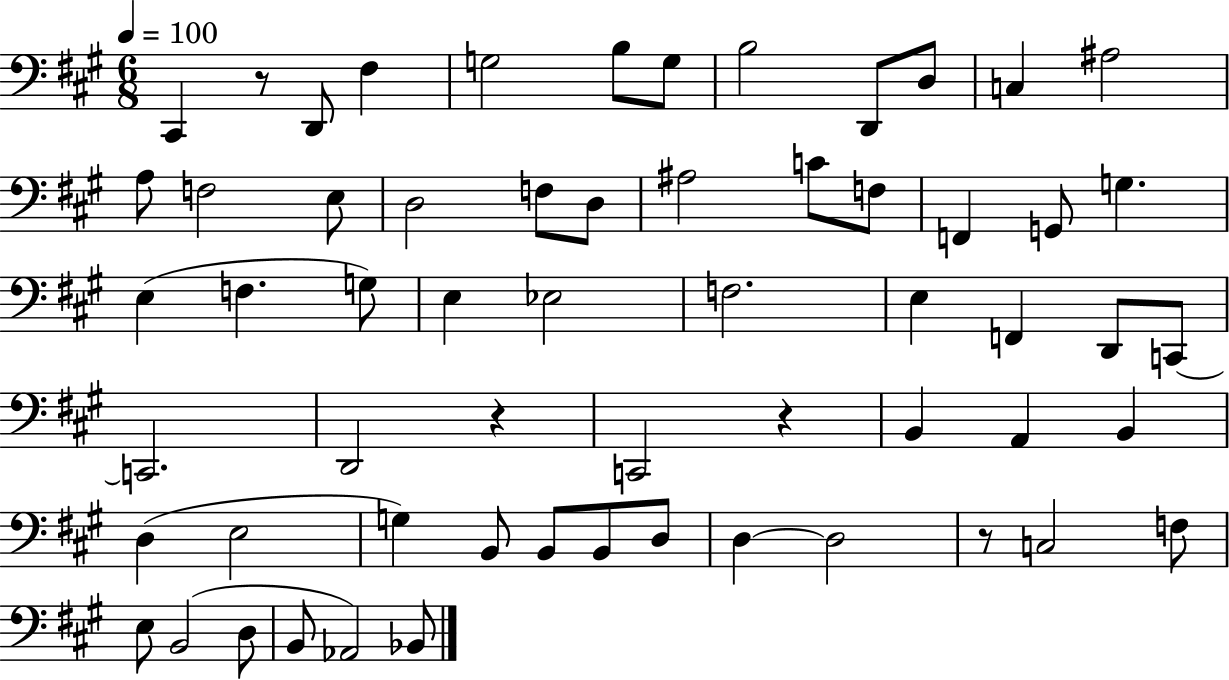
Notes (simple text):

C#2/q R/e D2/e F#3/q G3/h B3/e G3/e B3/h D2/e D3/e C3/q A#3/h A3/e F3/h E3/e D3/h F3/e D3/e A#3/h C4/e F3/e F2/q G2/e G3/q. E3/q F3/q. G3/e E3/q Eb3/h F3/h. E3/q F2/q D2/e C2/e C2/h. D2/h R/q C2/h R/q B2/q A2/q B2/q D3/q E3/h G3/q B2/e B2/e B2/e D3/e D3/q D3/h R/e C3/h F3/e E3/e B2/h D3/e B2/e Ab2/h Bb2/e